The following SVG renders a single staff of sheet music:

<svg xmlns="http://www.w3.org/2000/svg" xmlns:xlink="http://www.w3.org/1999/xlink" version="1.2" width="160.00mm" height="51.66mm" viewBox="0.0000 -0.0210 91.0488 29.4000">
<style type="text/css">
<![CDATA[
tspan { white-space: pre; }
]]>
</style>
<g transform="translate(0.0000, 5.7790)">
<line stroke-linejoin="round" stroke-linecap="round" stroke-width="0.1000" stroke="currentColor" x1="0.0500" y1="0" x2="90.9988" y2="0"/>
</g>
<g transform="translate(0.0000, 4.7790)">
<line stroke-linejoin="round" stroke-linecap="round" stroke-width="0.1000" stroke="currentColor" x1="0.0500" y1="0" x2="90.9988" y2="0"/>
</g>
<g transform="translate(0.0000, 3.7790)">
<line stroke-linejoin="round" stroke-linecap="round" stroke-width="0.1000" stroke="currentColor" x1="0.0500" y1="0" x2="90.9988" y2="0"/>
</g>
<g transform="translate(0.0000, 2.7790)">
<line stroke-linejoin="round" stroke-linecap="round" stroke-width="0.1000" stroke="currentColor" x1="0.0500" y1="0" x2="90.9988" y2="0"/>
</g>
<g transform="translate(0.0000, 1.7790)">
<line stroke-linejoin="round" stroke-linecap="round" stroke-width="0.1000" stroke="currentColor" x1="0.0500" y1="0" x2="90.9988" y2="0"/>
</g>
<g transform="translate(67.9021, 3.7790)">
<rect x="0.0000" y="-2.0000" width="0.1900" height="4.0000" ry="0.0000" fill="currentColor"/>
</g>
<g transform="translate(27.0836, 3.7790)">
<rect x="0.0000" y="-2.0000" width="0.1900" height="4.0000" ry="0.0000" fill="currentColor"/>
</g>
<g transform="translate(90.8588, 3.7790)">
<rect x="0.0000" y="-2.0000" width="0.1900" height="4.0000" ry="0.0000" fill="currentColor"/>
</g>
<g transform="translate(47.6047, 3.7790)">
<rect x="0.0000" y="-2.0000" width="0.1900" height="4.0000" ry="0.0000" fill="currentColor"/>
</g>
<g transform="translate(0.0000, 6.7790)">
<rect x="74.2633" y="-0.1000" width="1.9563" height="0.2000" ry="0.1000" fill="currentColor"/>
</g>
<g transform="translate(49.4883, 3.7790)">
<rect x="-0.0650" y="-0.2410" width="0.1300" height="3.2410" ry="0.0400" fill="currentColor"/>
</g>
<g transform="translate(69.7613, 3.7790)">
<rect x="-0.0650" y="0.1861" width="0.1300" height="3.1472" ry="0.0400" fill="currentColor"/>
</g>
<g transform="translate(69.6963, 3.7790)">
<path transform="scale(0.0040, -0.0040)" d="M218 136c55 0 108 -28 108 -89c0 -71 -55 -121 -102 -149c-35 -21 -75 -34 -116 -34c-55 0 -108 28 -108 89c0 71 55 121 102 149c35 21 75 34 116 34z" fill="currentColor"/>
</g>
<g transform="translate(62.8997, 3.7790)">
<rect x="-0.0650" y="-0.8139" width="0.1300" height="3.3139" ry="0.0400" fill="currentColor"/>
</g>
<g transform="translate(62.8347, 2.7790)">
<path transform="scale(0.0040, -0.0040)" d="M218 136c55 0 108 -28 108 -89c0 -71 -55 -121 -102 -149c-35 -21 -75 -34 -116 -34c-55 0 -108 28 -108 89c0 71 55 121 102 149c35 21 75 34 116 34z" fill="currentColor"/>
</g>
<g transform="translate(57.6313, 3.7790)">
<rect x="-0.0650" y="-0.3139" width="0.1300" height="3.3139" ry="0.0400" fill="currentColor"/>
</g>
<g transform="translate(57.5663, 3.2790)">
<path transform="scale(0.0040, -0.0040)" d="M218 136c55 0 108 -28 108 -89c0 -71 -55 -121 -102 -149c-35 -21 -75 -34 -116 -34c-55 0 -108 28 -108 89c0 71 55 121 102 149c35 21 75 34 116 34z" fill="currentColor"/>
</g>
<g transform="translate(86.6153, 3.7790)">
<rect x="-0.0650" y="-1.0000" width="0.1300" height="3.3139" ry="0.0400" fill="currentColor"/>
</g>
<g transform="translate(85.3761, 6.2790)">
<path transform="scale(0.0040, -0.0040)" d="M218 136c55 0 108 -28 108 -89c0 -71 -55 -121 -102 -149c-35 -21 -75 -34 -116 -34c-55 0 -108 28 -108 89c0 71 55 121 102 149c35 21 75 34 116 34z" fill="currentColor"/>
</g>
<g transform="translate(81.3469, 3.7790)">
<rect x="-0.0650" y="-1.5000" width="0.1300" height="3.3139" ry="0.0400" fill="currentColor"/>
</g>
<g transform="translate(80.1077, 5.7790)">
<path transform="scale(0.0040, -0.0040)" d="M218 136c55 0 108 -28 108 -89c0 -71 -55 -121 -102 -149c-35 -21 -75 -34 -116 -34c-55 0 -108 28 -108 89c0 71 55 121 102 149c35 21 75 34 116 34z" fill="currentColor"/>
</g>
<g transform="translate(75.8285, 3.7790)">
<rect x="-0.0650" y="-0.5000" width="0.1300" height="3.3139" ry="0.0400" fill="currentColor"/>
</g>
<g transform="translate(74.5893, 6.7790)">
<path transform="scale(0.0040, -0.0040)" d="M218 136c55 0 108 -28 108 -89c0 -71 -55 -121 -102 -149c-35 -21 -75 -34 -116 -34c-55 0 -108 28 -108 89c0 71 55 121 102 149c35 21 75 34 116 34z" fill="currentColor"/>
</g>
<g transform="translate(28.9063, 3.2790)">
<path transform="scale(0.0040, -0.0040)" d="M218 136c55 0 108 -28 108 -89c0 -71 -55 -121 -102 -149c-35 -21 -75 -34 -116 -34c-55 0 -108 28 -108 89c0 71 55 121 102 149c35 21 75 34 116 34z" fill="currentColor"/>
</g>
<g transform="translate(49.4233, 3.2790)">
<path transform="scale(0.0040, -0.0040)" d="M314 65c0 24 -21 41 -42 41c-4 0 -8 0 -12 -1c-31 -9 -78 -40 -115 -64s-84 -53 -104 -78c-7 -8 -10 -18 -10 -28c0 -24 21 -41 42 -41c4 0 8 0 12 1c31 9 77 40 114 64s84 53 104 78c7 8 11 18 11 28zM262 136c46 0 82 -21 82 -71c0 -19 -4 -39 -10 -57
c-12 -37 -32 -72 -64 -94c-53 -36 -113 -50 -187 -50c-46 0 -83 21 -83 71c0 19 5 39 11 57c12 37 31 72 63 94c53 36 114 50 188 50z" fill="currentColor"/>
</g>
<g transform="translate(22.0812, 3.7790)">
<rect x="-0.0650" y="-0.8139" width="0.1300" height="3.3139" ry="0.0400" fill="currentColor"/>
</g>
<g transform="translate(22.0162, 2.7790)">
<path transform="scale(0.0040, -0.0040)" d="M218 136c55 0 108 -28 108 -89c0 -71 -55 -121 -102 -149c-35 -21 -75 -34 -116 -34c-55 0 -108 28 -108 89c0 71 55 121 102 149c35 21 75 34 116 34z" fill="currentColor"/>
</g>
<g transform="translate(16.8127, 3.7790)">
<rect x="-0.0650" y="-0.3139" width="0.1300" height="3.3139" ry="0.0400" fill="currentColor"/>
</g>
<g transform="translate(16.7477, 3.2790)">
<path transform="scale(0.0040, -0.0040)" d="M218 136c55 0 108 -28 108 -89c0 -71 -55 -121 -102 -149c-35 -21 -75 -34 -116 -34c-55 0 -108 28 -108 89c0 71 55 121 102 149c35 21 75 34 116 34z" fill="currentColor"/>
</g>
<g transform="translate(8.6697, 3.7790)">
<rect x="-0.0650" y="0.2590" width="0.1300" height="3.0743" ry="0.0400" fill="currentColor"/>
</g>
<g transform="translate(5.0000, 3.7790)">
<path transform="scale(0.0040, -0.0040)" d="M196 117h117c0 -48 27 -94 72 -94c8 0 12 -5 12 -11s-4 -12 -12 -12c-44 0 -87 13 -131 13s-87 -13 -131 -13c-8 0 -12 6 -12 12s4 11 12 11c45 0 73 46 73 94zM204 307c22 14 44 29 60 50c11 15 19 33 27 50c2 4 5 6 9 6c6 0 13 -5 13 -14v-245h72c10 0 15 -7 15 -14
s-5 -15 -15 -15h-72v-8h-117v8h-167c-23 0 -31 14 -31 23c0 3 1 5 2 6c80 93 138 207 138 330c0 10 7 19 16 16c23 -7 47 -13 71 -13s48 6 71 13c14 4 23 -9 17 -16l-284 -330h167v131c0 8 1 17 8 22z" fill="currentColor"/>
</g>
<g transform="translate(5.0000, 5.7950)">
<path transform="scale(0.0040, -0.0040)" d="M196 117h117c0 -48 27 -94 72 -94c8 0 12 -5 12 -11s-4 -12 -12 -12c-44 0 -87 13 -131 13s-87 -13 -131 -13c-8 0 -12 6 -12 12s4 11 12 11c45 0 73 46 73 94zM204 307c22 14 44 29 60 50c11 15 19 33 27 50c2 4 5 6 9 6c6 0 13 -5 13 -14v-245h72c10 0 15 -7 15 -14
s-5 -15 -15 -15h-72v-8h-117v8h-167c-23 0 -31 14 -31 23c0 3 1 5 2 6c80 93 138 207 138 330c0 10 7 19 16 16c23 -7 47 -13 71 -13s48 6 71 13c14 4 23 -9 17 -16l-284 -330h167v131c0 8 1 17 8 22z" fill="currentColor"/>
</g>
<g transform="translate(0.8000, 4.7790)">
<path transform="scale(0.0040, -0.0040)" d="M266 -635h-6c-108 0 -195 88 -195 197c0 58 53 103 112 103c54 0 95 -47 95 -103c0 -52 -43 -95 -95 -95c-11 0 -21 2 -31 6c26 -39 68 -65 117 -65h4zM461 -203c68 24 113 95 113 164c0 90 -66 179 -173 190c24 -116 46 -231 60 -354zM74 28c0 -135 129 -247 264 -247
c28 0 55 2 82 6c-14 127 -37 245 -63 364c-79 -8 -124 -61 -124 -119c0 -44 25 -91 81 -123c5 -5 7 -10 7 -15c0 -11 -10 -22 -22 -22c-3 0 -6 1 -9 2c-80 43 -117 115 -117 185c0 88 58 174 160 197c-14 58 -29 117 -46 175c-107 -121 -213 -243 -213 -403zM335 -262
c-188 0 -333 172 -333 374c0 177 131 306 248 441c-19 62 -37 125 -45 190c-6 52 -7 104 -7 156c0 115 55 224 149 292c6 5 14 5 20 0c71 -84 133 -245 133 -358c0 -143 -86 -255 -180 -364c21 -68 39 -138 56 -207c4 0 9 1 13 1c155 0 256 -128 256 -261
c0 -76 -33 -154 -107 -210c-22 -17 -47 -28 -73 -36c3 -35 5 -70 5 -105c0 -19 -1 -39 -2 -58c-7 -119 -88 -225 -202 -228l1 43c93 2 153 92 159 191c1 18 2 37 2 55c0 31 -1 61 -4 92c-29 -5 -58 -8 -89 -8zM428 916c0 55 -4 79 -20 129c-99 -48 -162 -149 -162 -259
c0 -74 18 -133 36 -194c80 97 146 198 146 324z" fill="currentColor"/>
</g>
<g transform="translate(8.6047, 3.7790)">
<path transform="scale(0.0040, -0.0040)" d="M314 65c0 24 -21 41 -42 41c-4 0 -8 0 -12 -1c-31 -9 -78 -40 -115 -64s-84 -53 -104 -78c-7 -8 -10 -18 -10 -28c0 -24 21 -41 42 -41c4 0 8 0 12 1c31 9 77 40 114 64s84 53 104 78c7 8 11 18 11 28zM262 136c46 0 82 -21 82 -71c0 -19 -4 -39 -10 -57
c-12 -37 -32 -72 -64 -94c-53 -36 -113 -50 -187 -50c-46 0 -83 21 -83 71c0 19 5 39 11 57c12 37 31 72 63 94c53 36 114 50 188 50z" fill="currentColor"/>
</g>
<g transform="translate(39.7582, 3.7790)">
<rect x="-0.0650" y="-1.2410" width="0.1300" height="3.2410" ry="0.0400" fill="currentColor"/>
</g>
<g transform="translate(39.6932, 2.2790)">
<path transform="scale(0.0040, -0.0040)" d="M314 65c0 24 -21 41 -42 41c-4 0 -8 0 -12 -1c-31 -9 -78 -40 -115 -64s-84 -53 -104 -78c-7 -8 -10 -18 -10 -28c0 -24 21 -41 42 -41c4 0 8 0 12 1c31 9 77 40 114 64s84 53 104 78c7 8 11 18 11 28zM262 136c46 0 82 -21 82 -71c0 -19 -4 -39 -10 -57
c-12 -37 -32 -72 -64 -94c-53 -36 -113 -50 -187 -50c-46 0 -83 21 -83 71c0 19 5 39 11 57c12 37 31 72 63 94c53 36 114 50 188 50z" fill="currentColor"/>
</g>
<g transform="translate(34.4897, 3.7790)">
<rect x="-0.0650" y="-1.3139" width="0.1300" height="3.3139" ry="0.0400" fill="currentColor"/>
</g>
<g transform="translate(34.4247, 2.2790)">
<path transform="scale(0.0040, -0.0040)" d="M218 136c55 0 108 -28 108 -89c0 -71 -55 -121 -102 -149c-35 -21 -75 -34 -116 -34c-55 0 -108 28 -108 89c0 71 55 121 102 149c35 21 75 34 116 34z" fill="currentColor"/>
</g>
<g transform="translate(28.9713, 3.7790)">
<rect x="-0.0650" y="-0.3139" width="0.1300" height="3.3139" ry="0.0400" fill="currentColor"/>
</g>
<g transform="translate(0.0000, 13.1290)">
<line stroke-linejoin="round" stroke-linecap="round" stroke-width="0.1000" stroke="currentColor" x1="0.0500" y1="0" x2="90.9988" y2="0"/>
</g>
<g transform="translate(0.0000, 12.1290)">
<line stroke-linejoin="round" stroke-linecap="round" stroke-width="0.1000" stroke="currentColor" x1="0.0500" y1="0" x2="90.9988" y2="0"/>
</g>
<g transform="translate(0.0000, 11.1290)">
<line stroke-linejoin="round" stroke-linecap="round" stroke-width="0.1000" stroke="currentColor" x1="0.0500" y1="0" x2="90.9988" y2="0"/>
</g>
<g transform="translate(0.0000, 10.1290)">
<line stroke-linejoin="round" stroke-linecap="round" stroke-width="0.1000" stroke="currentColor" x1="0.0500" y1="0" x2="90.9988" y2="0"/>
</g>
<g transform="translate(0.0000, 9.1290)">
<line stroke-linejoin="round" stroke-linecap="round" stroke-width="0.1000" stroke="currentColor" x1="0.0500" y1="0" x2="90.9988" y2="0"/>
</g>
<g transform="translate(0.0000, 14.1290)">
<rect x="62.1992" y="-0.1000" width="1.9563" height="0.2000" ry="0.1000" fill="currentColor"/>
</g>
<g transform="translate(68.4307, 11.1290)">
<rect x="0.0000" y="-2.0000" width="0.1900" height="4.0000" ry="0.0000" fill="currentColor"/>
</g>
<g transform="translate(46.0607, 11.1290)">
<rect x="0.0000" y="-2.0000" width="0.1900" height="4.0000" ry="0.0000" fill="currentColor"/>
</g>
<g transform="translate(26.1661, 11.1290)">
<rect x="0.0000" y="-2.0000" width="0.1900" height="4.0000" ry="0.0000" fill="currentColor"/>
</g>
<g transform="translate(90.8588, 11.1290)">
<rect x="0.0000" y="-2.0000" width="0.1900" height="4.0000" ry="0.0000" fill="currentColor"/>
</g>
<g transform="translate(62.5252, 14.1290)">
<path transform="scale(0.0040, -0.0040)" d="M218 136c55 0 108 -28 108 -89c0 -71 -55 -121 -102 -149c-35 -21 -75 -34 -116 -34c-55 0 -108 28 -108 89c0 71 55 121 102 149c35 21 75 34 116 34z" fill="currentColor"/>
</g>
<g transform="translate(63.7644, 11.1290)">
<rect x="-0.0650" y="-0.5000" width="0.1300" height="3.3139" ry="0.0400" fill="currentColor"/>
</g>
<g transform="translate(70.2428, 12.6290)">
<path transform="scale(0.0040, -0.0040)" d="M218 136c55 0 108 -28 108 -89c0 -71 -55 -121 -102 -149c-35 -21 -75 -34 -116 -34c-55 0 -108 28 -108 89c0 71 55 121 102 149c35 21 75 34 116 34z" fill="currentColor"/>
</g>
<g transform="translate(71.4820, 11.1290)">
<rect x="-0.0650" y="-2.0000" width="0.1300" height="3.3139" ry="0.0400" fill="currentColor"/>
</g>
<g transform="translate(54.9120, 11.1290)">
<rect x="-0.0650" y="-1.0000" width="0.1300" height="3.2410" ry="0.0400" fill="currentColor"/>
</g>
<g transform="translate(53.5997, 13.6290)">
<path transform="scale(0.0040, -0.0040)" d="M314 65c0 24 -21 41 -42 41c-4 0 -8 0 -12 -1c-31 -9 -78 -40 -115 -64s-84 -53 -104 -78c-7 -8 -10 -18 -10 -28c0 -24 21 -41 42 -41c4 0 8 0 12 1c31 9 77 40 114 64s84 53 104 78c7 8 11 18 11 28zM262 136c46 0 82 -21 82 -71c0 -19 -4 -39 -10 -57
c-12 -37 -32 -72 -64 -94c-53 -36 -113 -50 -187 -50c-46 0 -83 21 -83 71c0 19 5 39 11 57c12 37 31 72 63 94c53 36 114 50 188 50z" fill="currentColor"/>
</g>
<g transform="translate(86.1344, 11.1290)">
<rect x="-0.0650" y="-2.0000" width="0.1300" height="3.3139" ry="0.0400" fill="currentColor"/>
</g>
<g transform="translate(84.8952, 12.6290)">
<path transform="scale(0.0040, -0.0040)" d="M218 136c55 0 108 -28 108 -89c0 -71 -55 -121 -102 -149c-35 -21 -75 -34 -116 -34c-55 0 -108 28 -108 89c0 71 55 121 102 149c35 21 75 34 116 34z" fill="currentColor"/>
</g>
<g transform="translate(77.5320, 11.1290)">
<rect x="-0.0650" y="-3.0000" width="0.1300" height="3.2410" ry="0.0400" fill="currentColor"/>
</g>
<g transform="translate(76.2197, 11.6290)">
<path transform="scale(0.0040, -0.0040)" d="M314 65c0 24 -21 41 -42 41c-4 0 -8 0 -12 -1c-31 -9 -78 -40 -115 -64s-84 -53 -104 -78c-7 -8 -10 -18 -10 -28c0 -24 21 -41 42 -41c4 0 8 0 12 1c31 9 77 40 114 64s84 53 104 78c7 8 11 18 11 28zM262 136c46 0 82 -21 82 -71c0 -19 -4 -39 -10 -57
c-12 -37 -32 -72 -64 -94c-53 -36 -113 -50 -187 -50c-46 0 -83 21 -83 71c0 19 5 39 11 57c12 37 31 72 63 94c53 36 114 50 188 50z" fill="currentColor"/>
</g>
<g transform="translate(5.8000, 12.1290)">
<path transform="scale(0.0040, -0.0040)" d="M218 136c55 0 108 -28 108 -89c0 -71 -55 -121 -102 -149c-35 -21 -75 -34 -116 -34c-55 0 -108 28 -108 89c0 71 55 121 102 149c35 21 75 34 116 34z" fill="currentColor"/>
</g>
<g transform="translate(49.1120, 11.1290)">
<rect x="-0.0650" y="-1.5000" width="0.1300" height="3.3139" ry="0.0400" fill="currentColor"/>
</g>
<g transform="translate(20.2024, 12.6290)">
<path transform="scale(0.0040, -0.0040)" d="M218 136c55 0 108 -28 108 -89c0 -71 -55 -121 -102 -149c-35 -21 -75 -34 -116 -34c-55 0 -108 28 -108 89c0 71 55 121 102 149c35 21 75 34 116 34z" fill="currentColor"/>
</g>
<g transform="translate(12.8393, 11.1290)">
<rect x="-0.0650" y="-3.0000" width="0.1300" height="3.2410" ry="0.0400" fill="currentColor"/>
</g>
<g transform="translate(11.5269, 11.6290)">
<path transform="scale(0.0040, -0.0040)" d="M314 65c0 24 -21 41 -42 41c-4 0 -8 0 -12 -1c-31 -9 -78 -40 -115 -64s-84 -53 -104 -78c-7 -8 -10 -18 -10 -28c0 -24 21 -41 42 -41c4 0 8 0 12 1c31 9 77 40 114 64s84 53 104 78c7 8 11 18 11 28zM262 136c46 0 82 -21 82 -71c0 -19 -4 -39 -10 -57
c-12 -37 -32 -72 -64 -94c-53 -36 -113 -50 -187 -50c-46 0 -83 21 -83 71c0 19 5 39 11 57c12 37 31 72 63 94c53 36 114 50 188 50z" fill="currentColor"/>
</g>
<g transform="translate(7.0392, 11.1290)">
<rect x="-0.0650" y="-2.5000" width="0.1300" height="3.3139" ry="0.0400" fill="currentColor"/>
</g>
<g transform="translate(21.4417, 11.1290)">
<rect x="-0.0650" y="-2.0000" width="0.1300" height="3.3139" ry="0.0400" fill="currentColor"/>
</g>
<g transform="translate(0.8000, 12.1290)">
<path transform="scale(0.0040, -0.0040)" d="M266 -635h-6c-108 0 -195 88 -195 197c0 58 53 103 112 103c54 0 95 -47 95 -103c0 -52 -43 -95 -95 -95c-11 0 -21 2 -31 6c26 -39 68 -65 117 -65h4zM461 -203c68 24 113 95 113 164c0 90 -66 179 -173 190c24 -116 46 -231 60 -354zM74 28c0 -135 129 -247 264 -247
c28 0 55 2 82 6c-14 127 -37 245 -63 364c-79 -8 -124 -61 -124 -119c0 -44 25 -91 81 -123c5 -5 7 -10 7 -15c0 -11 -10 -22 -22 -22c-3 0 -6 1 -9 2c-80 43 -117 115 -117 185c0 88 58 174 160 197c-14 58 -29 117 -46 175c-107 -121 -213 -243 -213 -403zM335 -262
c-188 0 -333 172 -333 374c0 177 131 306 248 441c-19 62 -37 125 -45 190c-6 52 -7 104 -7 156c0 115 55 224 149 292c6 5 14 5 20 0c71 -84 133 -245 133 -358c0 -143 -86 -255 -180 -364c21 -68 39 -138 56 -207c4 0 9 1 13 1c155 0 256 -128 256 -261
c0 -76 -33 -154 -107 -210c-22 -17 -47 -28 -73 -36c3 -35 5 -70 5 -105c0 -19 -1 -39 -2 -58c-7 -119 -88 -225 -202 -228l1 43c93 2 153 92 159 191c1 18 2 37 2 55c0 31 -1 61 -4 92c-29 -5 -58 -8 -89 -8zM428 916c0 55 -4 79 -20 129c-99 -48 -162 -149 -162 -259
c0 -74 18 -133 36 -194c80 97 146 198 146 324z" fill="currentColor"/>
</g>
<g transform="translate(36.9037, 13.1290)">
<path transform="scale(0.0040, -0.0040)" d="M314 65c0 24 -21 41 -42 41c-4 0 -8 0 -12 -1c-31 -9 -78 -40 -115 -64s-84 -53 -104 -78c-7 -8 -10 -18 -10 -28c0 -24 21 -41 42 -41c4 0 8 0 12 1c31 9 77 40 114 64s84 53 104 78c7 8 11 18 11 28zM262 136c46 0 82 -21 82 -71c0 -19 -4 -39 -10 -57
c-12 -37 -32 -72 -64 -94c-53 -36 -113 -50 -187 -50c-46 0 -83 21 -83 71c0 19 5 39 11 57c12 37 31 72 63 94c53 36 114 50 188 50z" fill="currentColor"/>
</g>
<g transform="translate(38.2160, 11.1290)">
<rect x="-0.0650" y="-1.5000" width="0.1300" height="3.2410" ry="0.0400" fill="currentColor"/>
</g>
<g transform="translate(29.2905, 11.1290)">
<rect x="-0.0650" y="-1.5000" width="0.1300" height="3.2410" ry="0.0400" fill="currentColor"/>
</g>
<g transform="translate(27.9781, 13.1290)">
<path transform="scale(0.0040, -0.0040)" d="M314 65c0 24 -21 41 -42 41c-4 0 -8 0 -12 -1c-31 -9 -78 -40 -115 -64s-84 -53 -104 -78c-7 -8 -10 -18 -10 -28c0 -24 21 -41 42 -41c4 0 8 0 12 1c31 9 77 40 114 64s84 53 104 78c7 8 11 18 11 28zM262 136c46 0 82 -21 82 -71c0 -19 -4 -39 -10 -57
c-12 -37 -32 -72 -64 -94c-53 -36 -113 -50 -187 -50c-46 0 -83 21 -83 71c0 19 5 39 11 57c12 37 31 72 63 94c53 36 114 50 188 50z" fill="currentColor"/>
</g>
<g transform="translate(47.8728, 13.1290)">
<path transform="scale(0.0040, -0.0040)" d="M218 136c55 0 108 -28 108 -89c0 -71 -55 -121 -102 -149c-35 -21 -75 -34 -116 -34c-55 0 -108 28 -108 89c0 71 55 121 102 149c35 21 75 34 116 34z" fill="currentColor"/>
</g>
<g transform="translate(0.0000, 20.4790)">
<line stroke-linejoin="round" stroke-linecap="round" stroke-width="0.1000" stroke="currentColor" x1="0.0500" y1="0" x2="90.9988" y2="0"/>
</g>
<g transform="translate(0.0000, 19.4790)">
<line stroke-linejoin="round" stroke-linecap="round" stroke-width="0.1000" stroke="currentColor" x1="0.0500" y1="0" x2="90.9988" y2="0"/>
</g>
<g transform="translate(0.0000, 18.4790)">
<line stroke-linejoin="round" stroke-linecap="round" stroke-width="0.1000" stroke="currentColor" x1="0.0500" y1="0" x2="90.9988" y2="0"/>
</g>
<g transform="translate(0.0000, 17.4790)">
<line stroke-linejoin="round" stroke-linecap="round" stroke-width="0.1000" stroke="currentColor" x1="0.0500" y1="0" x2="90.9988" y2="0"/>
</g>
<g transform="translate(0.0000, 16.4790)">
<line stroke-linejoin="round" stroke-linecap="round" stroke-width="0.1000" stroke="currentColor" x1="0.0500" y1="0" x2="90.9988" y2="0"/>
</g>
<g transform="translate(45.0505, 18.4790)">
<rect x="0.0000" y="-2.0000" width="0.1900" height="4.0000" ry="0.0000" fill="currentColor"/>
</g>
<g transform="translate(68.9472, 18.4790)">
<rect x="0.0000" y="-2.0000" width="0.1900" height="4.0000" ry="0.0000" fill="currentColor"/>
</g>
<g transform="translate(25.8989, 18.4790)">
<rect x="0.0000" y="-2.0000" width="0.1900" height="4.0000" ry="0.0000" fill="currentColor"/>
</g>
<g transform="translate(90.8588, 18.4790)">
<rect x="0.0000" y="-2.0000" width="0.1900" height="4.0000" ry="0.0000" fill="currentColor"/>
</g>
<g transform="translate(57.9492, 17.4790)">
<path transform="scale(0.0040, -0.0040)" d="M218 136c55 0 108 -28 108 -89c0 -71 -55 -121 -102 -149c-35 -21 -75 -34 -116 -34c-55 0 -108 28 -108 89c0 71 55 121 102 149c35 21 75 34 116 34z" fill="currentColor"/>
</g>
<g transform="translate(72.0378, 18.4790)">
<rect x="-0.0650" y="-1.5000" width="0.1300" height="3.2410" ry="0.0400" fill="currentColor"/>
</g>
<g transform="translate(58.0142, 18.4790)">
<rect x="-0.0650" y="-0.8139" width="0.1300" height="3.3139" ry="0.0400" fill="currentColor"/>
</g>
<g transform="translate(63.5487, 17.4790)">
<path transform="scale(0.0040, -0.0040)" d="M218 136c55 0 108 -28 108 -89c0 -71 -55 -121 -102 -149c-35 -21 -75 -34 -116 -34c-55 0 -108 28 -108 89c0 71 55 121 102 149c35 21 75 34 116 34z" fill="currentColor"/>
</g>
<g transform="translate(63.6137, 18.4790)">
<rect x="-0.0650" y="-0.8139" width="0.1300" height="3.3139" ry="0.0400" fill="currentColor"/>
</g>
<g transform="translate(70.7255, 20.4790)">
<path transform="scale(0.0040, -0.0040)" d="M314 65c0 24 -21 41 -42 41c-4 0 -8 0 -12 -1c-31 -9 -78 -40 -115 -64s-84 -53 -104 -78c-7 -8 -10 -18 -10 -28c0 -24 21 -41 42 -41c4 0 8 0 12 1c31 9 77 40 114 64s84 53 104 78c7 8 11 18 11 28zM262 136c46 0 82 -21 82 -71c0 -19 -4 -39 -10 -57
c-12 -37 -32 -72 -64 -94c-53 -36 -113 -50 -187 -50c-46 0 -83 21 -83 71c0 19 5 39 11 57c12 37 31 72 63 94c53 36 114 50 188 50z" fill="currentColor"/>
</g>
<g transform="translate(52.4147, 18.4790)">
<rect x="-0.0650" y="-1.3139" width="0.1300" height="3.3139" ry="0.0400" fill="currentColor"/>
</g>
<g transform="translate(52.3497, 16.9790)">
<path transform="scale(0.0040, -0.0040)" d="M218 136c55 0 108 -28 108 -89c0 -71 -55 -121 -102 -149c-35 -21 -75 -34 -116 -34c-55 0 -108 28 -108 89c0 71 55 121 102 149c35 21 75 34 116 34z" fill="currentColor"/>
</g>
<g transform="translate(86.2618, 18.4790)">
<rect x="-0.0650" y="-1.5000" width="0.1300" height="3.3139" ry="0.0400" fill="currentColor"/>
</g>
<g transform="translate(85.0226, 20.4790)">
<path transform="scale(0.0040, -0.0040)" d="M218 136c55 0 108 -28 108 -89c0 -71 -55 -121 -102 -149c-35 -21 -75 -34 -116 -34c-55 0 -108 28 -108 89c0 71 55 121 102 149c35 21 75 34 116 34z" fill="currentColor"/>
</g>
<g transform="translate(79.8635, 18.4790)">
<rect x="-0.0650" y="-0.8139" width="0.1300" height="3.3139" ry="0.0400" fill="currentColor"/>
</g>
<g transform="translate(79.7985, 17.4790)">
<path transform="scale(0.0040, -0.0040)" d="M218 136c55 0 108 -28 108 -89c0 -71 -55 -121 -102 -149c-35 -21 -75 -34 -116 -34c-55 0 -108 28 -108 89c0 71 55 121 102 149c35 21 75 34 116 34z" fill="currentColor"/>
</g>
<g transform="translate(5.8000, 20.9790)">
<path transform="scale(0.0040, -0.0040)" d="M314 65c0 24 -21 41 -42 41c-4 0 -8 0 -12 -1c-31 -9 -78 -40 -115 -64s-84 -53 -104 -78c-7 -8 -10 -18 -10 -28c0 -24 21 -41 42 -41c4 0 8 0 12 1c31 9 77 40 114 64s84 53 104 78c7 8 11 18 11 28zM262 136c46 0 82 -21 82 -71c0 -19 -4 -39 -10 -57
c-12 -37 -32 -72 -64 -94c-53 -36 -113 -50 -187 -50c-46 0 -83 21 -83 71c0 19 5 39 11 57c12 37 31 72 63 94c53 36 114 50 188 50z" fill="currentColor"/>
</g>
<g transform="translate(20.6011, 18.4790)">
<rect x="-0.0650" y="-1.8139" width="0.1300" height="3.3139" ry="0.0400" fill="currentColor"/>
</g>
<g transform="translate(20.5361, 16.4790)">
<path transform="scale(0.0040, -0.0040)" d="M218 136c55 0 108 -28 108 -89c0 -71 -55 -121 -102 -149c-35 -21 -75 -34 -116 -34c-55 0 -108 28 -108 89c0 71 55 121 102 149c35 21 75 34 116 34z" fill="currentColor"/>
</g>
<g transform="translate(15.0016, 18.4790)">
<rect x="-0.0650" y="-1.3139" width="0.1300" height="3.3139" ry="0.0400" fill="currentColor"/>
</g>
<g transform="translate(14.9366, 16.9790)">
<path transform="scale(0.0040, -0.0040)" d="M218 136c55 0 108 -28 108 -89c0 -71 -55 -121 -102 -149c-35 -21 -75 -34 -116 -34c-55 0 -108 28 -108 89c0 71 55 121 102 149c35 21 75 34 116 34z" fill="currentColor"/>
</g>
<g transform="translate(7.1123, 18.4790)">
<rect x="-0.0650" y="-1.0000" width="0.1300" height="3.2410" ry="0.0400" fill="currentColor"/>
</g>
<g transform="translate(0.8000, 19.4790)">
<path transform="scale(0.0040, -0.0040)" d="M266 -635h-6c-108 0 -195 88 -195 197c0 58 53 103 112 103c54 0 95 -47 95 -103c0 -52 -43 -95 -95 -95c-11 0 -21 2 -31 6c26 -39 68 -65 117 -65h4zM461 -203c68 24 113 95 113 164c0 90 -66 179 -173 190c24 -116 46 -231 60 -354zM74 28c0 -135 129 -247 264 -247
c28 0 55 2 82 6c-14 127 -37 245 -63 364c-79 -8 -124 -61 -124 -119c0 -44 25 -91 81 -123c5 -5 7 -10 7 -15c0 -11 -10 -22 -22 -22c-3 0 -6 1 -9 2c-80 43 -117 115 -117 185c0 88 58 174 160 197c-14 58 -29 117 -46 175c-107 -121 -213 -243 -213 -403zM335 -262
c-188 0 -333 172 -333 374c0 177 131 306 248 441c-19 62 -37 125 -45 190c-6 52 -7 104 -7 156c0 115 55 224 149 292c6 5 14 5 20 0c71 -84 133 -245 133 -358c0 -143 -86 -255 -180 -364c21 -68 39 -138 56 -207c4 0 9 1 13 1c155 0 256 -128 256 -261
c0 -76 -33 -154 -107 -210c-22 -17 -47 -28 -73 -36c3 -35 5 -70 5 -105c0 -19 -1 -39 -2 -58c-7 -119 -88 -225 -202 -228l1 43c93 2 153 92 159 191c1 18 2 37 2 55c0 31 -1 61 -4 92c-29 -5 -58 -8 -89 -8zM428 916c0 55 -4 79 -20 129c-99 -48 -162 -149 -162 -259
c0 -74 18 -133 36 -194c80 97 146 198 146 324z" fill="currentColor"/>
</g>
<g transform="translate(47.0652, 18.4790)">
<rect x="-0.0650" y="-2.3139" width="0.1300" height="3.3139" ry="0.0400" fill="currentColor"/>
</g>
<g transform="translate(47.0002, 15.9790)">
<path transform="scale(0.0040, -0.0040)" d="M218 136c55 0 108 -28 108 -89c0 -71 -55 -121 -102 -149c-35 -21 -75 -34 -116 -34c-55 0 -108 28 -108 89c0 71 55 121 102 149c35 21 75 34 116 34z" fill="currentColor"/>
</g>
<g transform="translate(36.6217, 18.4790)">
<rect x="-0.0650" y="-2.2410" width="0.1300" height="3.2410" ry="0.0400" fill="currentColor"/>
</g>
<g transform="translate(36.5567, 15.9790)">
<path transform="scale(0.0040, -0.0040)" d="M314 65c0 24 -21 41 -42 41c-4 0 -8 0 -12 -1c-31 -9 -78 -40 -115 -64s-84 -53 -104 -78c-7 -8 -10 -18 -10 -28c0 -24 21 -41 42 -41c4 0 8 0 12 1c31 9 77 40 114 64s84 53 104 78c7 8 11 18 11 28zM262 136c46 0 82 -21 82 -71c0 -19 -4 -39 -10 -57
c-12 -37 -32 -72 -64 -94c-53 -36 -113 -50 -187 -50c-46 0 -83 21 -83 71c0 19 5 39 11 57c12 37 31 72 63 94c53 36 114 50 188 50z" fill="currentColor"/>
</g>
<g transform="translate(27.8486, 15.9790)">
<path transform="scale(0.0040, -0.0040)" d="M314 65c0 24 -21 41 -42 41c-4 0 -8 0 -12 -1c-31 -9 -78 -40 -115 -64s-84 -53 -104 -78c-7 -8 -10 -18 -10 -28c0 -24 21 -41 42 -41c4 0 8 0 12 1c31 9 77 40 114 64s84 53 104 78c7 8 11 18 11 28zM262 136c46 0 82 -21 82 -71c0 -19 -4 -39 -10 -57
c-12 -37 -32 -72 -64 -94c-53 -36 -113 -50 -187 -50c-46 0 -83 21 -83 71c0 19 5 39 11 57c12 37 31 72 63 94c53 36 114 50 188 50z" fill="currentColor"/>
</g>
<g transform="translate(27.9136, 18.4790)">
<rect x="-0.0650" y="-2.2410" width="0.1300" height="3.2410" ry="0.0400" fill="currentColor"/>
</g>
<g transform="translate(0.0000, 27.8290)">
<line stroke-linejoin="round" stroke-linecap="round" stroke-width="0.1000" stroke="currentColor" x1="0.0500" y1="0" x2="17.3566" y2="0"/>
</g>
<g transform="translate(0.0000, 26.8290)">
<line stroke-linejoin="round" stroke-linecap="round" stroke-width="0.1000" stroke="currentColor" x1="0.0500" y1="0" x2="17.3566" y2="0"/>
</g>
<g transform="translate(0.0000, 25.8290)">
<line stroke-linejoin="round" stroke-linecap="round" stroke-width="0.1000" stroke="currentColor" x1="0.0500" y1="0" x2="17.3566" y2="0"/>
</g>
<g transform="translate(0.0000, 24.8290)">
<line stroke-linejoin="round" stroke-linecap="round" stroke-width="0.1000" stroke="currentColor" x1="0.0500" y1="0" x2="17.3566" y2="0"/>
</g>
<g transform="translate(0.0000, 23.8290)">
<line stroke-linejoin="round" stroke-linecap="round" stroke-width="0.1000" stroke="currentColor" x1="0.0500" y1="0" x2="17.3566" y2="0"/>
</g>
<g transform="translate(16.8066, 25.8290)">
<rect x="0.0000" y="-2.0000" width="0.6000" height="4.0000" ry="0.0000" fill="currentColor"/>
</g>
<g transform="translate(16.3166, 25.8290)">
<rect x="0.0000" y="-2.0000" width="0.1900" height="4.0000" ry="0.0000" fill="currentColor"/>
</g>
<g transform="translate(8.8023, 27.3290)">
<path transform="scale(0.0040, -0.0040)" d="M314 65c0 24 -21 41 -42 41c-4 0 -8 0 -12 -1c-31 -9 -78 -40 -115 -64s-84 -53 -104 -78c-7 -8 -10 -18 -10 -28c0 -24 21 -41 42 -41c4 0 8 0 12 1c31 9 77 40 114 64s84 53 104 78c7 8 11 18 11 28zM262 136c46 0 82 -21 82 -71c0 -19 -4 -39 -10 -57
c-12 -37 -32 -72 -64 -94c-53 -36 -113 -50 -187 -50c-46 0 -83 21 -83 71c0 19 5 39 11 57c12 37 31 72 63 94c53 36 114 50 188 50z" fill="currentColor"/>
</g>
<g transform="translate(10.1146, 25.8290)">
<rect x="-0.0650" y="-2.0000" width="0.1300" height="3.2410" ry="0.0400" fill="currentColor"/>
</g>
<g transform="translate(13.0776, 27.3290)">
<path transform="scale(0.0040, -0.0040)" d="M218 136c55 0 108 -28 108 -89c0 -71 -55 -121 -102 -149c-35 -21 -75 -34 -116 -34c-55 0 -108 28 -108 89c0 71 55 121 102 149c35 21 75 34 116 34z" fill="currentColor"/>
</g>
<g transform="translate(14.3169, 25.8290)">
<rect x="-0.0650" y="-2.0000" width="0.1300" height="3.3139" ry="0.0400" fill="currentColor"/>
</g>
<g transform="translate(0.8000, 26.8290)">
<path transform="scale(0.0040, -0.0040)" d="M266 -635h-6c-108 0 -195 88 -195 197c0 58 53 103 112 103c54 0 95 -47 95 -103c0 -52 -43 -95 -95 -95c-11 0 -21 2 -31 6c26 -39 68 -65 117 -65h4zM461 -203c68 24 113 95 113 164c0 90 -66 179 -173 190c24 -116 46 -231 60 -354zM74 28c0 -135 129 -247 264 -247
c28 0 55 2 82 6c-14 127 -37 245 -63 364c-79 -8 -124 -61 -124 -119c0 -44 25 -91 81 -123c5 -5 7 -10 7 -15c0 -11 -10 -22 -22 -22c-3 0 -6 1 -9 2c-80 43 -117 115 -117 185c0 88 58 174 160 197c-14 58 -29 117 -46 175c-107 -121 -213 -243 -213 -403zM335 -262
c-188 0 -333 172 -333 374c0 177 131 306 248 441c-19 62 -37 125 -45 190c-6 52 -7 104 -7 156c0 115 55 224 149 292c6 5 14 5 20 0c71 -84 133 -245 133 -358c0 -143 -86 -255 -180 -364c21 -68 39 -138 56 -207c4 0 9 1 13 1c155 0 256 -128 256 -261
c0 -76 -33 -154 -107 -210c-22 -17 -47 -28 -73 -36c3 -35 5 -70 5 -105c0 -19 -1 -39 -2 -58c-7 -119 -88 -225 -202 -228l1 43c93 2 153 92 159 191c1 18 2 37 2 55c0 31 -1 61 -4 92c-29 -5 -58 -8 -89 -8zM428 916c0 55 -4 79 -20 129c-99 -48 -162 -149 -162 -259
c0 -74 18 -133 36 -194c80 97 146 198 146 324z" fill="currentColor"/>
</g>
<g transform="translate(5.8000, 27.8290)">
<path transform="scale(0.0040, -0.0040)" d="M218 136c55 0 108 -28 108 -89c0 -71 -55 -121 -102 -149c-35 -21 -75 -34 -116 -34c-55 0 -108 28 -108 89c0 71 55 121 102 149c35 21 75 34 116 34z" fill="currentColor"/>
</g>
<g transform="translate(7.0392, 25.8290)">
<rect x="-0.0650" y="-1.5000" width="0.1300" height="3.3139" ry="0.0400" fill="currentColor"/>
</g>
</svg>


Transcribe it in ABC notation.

X:1
T:
M:4/4
L:1/8
K:C
B4 c2 d2 | c2 e2 e4 | c4 c2 d2 | B2 C2 E2 D2 |
G2 A4 F2 | E4 E4 | E2 D4 C2 | F2 A4 F2 |
D4 e2 f2 | g4 g4 | g2 e2 d2 d2 | E4 d2 E2 |
E2 F4 F2 |]